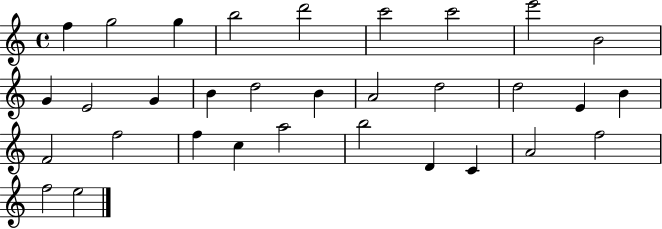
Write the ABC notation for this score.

X:1
T:
M:C
L:1/8
K:C
f2 g4 g2 | b4 d'4 | c'4 c'4 | e'4 B4 |
G2 E4 G2 | B2 d4 B2 | A4 d4 | d4 E2 B2 |
F4 f4 | f2 c2 a4 | b4 D2 C2 | A4 f4 |
f4 e4 |]